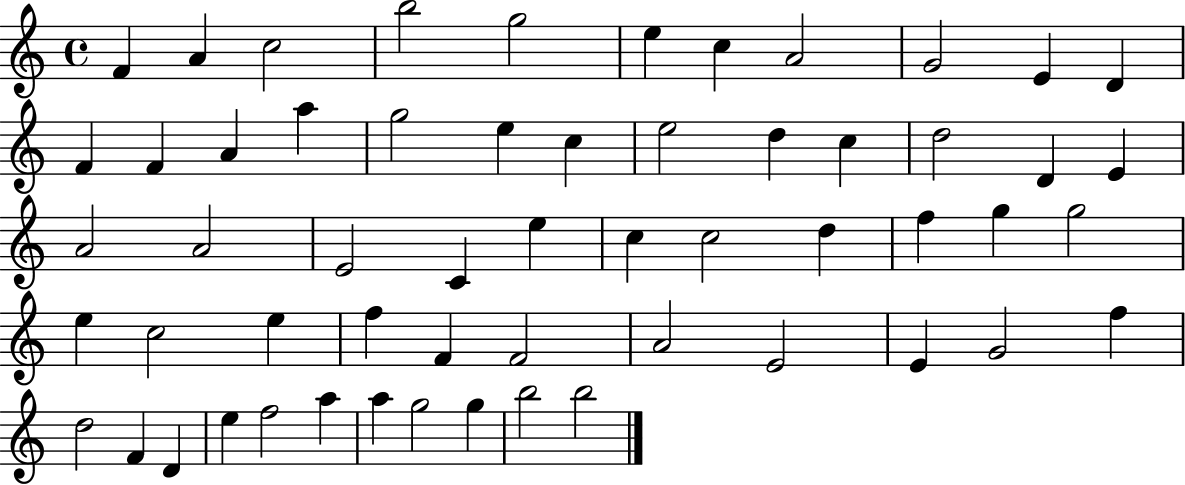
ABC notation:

X:1
T:
M:C
L:1/8
K:C
F2 A2 c4 | b4 g4 | e2 c2 A4 | G4 E2 D2 |
F2 F2 A2 a2 | g4 e2 c2 | e4 d2 c2 | d4 D2 E2 |
A4 A4 | E4 C2 e2 | c2 c4 d2 | f2 g2 g4 |
e2 c4 e2 | f2 F2 F4 | A4 E4 | E2 G4 f2 |
d4 F2 D2 | e2 f4 a2 | a2 g4 g2 | b4 b4 |]